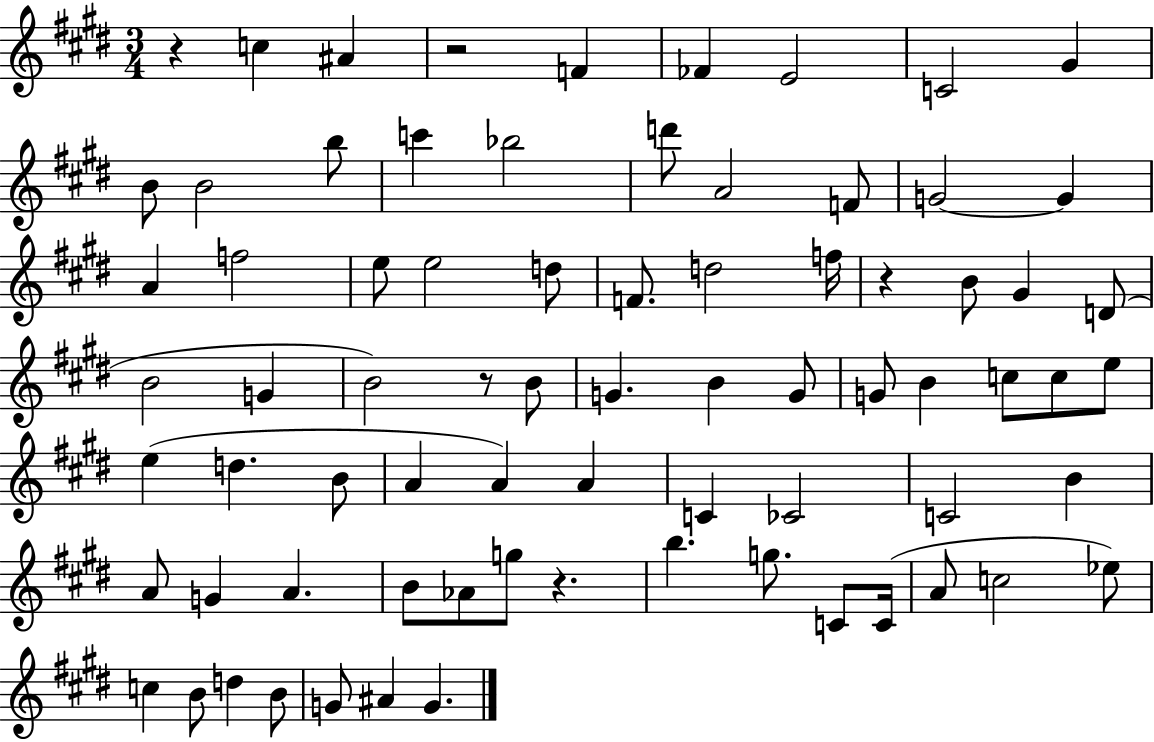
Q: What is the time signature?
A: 3/4